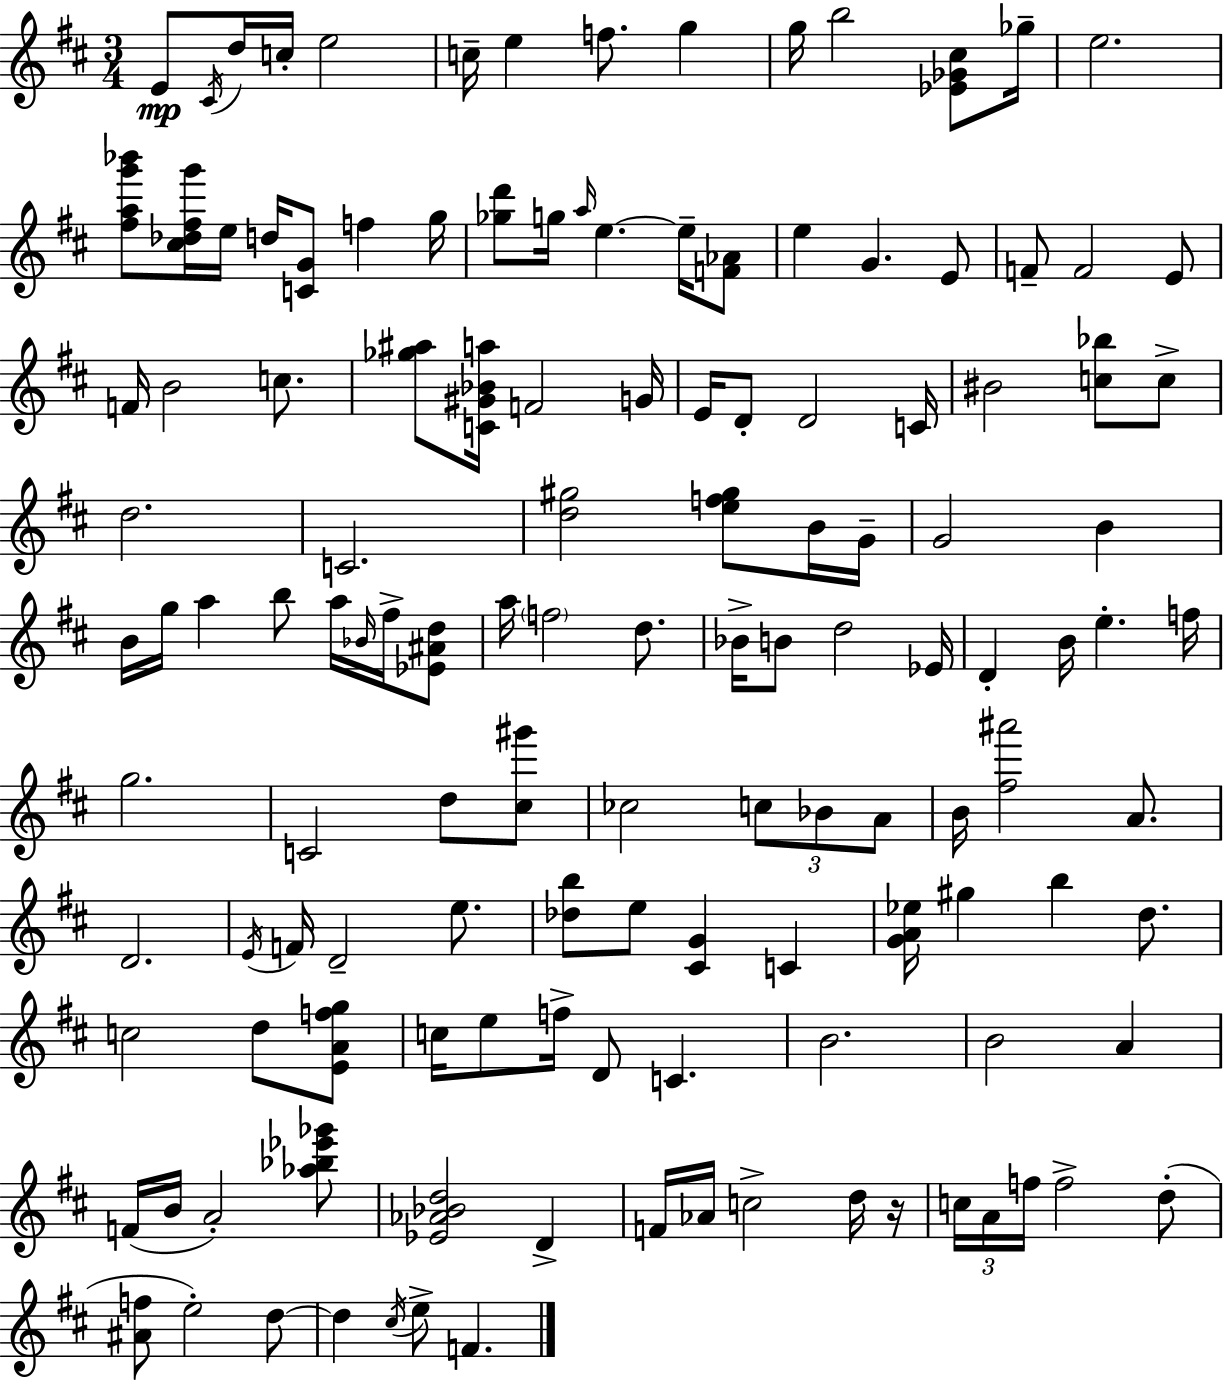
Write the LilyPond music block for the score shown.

{
  \clef treble
  \numericTimeSignature
  \time 3/4
  \key d \major
  e'8\mp \acciaccatura { cis'16 } d''16 c''16-. e''2 | c''16-- e''4 f''8. g''4 | g''16 b''2 <ees' ges' cis''>8 ges''16-- | e''2. | \break <fis'' a'' g''' bes'''>8 <cis'' des'' fis'' g'''>16 e''16 d''16 <c' g'>8 f''4 g''16 | <ges'' d'''>8 g''16 \grace { a''16 } e''4.~ e''16-- <f' aes'>8 | e''4 g'4. e'8 | f'8-- f'2 e'8 | \break f'16 b'2 c''8. | <ges'' ais''>8 <c' gis' bes' a''>16 f'2 g'16 | e'16 d'8-. d'2 c'16 | bis'2 <c'' bes''>8 c''8-> | \break d''2. | c'2. | <d'' gis''>2 <e'' f'' gis''>8 b'16 g'16-- | g'2 b'4 | \break b'16 g''16 a''4 b''8 a''16 \grace { bes'16 } fis''16-> <ees' ais' d''>8 | a''16 \parenthesize f''2 d''8. | bes'16-> b'8 d''2 ees'16 | d'4-. b'16 e''4.-. f''16 | \break g''2. | c'2 d''8 <cis'' gis'''>8 | ces''2 \tuplet 3/2 { c''8 bes'8 a'8 } | b'16 <fis'' ais'''>2 a'8. | \break d'2. | \acciaccatura { e'16 } f'16 d'2-- e''8. | <des'' b''>8 e''8 <cis' g'>4 c'4 | <g' a' ees''>16 gis''4 b''4 d''8. | \break c''2 d''8 <e' a' f'' g''>8 | c''16 e''8 f''16-> d'8 c'4. | b'2. | b'2 a'4 | \break f'16( b'16 a'2-.) <aes'' bes'' ees''' ges'''>8 | <ees' aes' bes' d''>2 d'4-> | f'16 aes'16 c''2-> d''16 r16 | \tuplet 3/2 { c''16 a'16 f''16 } f''2-> d''8-.( | \break <ais' f''>8 e''2-.) d''8~ | d''4 \acciaccatura { cis''16 } e''8-> f'4. | \bar "|."
}